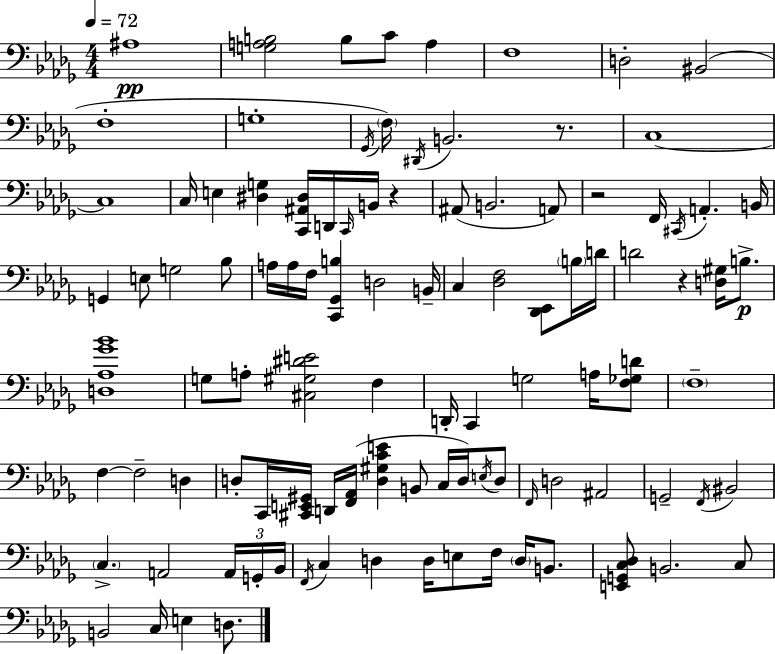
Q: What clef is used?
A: bass